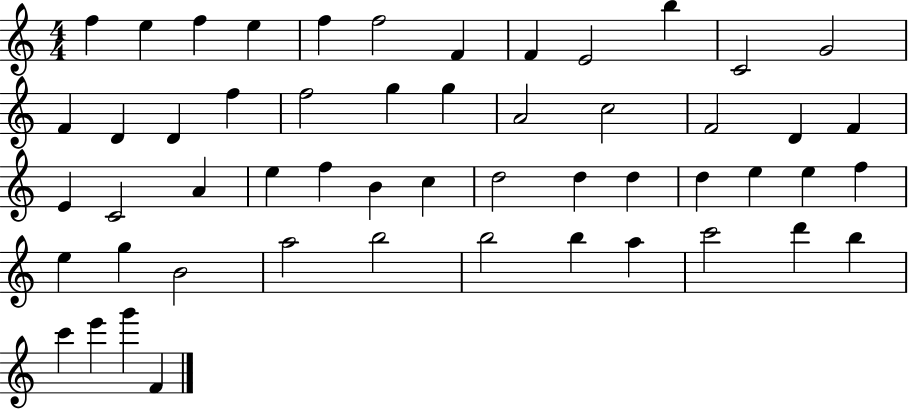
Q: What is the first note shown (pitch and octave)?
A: F5